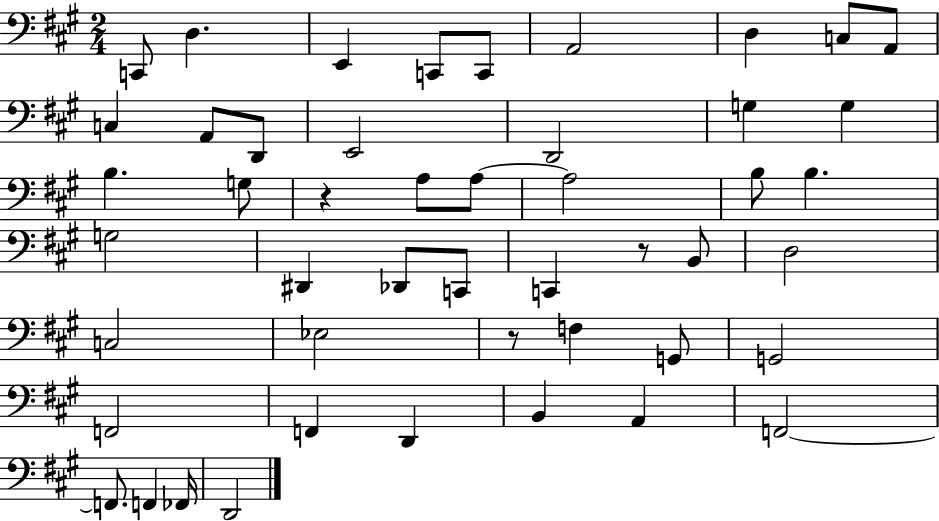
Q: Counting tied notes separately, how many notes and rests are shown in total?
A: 48